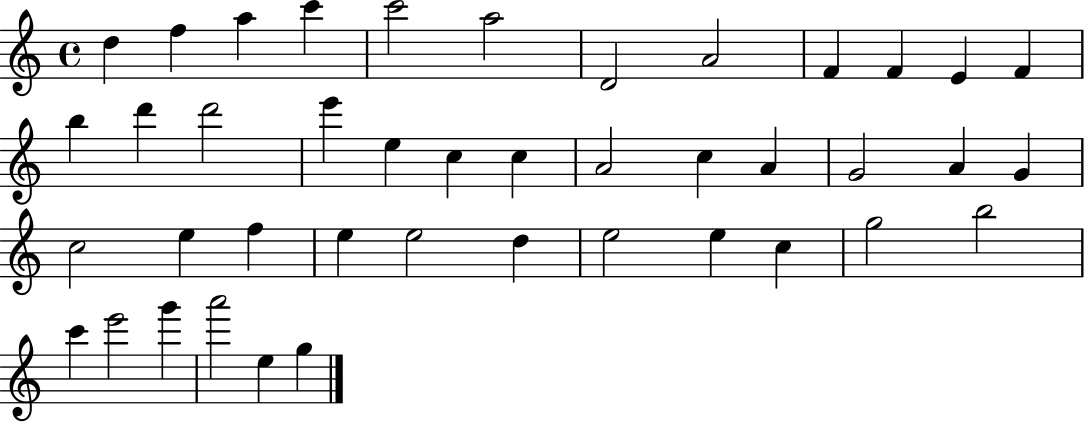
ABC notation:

X:1
T:
M:C
L:1/8
K:C
d2 f2 a2 c'2 | c'4 a4 | D4 A4 | F2 F2 E2 F2 |
b2 d'2 d'4 | e'2 e2 c2 c2 | A4 c2 A2 | G4 A2 G2 |
c4 e2 f2 | e2 e4 d2 | e4 e2 c2 | g4 b4 |
c'2 e'4 g'2 | a'4 e2 g2 |]